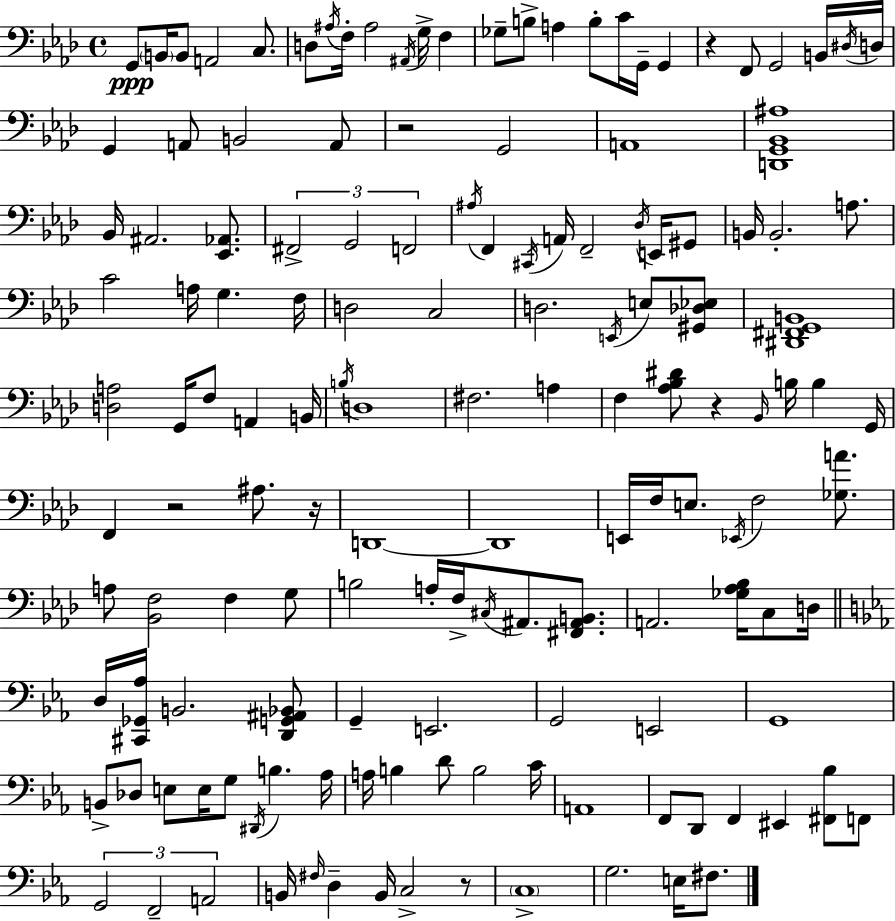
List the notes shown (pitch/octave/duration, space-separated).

G2/e B2/s B2/e A2/h C3/e. D3/e {A#3/s} F3/s A#3/h {A#2/s} G3/s F3/q Gb3/e B3/e A3/q B3/e C4/s G2/s G2/q R/q F2/e G2/h B2/s {D#3/s} D3/s G2/q A2/e B2/h A2/e R/h G2/h A2/w [D2,G2,Bb2,A#3]/w Bb2/s A#2/h. [Eb2,Ab2]/e. 3(F#2/h G2/h F2/h) {A#3/s} F2/q {C#2/s} A2/s F2/h {Db3/s} E2/s G#2/e B2/s B2/h. A3/e. C4/h A3/s G3/q. F3/s D3/h C3/h D3/h. {E2/s} E3/e [G#2,Db3,Eb3]/e [D#2,F#2,G2,B2]/w [D3,A3]/h G2/s F3/e A2/q B2/s {B3/s} D3/w F#3/h. A3/q F3/q [Ab3,Bb3,D#4]/e R/q {Bb2/s} B3/s B3/q G2/s F2/q R/h A#3/e. R/s D2/w D2/w E2/s F3/s E3/e. {Eb2/s} F3/h [Gb3,A4]/e. A3/e [Bb2,F3]/h F3/q G3/e B3/h A3/s F3/s {C#3/s} A#2/e. [F#2,A#2,B2]/e. A2/h. [Gb3,Ab3,Bb3]/s C3/e D3/s D3/s [C#2,Gb2,Ab3]/s B2/h. [D2,G2,A#2,Bb2]/e G2/q E2/h. G2/h E2/h G2/w B2/e Db3/e E3/e E3/s G3/e {D#2/s} B3/q. Ab3/s A3/s B3/q D4/e B3/h C4/s A2/w F2/e D2/e F2/q E#2/q [F#2,Bb3]/e F2/e 3(G2/h F2/h A2/h) B2/s {F#3/s} D3/q B2/s C3/h R/e C3/w G3/h. E3/s F#3/e.